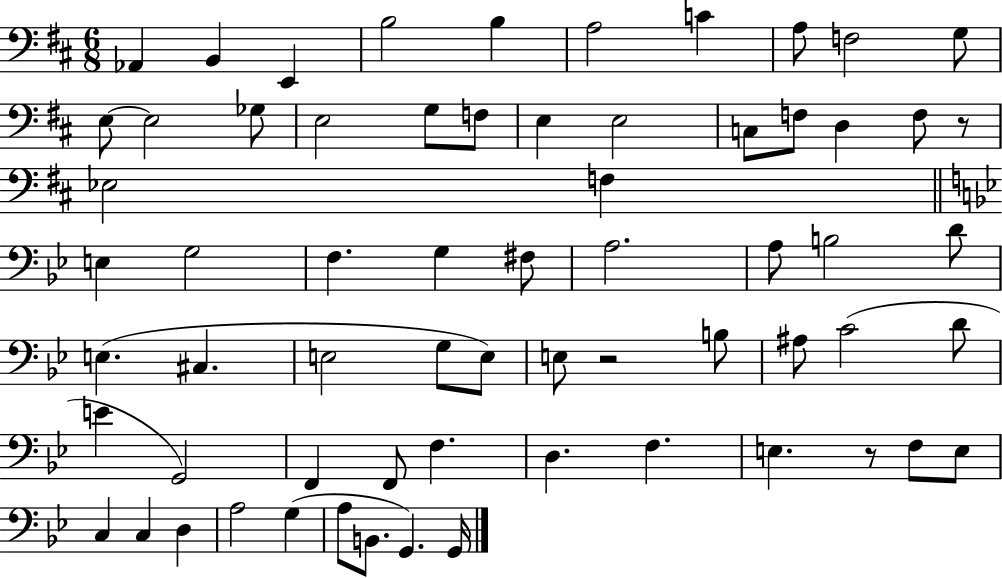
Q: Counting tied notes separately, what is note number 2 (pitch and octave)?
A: B2